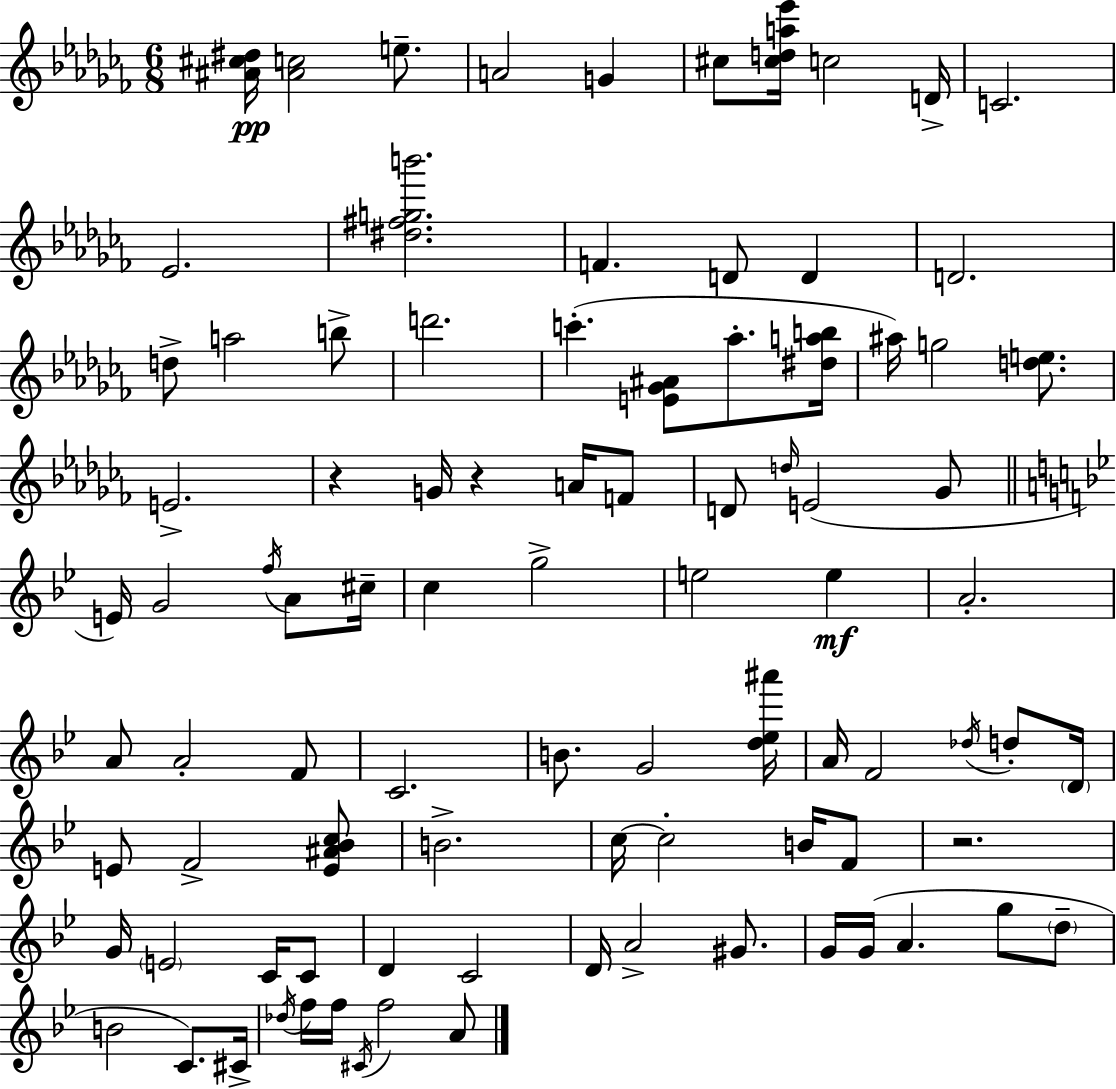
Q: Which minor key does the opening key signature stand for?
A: Ab minor